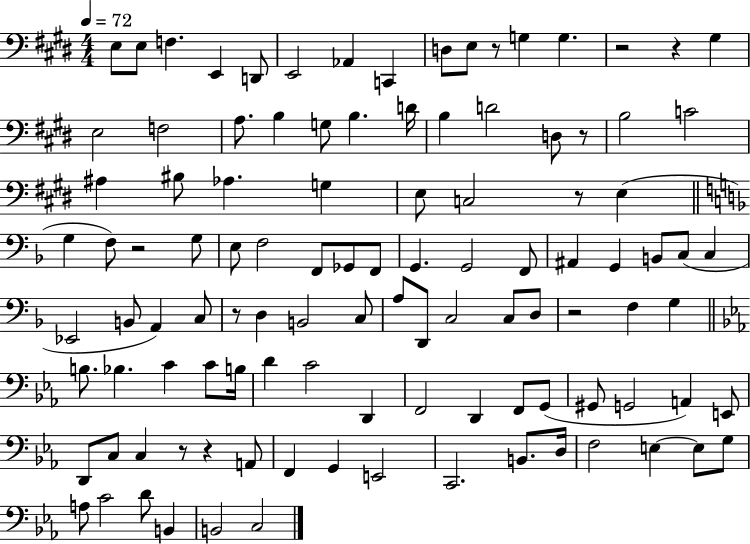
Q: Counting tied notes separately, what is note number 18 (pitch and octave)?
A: G3